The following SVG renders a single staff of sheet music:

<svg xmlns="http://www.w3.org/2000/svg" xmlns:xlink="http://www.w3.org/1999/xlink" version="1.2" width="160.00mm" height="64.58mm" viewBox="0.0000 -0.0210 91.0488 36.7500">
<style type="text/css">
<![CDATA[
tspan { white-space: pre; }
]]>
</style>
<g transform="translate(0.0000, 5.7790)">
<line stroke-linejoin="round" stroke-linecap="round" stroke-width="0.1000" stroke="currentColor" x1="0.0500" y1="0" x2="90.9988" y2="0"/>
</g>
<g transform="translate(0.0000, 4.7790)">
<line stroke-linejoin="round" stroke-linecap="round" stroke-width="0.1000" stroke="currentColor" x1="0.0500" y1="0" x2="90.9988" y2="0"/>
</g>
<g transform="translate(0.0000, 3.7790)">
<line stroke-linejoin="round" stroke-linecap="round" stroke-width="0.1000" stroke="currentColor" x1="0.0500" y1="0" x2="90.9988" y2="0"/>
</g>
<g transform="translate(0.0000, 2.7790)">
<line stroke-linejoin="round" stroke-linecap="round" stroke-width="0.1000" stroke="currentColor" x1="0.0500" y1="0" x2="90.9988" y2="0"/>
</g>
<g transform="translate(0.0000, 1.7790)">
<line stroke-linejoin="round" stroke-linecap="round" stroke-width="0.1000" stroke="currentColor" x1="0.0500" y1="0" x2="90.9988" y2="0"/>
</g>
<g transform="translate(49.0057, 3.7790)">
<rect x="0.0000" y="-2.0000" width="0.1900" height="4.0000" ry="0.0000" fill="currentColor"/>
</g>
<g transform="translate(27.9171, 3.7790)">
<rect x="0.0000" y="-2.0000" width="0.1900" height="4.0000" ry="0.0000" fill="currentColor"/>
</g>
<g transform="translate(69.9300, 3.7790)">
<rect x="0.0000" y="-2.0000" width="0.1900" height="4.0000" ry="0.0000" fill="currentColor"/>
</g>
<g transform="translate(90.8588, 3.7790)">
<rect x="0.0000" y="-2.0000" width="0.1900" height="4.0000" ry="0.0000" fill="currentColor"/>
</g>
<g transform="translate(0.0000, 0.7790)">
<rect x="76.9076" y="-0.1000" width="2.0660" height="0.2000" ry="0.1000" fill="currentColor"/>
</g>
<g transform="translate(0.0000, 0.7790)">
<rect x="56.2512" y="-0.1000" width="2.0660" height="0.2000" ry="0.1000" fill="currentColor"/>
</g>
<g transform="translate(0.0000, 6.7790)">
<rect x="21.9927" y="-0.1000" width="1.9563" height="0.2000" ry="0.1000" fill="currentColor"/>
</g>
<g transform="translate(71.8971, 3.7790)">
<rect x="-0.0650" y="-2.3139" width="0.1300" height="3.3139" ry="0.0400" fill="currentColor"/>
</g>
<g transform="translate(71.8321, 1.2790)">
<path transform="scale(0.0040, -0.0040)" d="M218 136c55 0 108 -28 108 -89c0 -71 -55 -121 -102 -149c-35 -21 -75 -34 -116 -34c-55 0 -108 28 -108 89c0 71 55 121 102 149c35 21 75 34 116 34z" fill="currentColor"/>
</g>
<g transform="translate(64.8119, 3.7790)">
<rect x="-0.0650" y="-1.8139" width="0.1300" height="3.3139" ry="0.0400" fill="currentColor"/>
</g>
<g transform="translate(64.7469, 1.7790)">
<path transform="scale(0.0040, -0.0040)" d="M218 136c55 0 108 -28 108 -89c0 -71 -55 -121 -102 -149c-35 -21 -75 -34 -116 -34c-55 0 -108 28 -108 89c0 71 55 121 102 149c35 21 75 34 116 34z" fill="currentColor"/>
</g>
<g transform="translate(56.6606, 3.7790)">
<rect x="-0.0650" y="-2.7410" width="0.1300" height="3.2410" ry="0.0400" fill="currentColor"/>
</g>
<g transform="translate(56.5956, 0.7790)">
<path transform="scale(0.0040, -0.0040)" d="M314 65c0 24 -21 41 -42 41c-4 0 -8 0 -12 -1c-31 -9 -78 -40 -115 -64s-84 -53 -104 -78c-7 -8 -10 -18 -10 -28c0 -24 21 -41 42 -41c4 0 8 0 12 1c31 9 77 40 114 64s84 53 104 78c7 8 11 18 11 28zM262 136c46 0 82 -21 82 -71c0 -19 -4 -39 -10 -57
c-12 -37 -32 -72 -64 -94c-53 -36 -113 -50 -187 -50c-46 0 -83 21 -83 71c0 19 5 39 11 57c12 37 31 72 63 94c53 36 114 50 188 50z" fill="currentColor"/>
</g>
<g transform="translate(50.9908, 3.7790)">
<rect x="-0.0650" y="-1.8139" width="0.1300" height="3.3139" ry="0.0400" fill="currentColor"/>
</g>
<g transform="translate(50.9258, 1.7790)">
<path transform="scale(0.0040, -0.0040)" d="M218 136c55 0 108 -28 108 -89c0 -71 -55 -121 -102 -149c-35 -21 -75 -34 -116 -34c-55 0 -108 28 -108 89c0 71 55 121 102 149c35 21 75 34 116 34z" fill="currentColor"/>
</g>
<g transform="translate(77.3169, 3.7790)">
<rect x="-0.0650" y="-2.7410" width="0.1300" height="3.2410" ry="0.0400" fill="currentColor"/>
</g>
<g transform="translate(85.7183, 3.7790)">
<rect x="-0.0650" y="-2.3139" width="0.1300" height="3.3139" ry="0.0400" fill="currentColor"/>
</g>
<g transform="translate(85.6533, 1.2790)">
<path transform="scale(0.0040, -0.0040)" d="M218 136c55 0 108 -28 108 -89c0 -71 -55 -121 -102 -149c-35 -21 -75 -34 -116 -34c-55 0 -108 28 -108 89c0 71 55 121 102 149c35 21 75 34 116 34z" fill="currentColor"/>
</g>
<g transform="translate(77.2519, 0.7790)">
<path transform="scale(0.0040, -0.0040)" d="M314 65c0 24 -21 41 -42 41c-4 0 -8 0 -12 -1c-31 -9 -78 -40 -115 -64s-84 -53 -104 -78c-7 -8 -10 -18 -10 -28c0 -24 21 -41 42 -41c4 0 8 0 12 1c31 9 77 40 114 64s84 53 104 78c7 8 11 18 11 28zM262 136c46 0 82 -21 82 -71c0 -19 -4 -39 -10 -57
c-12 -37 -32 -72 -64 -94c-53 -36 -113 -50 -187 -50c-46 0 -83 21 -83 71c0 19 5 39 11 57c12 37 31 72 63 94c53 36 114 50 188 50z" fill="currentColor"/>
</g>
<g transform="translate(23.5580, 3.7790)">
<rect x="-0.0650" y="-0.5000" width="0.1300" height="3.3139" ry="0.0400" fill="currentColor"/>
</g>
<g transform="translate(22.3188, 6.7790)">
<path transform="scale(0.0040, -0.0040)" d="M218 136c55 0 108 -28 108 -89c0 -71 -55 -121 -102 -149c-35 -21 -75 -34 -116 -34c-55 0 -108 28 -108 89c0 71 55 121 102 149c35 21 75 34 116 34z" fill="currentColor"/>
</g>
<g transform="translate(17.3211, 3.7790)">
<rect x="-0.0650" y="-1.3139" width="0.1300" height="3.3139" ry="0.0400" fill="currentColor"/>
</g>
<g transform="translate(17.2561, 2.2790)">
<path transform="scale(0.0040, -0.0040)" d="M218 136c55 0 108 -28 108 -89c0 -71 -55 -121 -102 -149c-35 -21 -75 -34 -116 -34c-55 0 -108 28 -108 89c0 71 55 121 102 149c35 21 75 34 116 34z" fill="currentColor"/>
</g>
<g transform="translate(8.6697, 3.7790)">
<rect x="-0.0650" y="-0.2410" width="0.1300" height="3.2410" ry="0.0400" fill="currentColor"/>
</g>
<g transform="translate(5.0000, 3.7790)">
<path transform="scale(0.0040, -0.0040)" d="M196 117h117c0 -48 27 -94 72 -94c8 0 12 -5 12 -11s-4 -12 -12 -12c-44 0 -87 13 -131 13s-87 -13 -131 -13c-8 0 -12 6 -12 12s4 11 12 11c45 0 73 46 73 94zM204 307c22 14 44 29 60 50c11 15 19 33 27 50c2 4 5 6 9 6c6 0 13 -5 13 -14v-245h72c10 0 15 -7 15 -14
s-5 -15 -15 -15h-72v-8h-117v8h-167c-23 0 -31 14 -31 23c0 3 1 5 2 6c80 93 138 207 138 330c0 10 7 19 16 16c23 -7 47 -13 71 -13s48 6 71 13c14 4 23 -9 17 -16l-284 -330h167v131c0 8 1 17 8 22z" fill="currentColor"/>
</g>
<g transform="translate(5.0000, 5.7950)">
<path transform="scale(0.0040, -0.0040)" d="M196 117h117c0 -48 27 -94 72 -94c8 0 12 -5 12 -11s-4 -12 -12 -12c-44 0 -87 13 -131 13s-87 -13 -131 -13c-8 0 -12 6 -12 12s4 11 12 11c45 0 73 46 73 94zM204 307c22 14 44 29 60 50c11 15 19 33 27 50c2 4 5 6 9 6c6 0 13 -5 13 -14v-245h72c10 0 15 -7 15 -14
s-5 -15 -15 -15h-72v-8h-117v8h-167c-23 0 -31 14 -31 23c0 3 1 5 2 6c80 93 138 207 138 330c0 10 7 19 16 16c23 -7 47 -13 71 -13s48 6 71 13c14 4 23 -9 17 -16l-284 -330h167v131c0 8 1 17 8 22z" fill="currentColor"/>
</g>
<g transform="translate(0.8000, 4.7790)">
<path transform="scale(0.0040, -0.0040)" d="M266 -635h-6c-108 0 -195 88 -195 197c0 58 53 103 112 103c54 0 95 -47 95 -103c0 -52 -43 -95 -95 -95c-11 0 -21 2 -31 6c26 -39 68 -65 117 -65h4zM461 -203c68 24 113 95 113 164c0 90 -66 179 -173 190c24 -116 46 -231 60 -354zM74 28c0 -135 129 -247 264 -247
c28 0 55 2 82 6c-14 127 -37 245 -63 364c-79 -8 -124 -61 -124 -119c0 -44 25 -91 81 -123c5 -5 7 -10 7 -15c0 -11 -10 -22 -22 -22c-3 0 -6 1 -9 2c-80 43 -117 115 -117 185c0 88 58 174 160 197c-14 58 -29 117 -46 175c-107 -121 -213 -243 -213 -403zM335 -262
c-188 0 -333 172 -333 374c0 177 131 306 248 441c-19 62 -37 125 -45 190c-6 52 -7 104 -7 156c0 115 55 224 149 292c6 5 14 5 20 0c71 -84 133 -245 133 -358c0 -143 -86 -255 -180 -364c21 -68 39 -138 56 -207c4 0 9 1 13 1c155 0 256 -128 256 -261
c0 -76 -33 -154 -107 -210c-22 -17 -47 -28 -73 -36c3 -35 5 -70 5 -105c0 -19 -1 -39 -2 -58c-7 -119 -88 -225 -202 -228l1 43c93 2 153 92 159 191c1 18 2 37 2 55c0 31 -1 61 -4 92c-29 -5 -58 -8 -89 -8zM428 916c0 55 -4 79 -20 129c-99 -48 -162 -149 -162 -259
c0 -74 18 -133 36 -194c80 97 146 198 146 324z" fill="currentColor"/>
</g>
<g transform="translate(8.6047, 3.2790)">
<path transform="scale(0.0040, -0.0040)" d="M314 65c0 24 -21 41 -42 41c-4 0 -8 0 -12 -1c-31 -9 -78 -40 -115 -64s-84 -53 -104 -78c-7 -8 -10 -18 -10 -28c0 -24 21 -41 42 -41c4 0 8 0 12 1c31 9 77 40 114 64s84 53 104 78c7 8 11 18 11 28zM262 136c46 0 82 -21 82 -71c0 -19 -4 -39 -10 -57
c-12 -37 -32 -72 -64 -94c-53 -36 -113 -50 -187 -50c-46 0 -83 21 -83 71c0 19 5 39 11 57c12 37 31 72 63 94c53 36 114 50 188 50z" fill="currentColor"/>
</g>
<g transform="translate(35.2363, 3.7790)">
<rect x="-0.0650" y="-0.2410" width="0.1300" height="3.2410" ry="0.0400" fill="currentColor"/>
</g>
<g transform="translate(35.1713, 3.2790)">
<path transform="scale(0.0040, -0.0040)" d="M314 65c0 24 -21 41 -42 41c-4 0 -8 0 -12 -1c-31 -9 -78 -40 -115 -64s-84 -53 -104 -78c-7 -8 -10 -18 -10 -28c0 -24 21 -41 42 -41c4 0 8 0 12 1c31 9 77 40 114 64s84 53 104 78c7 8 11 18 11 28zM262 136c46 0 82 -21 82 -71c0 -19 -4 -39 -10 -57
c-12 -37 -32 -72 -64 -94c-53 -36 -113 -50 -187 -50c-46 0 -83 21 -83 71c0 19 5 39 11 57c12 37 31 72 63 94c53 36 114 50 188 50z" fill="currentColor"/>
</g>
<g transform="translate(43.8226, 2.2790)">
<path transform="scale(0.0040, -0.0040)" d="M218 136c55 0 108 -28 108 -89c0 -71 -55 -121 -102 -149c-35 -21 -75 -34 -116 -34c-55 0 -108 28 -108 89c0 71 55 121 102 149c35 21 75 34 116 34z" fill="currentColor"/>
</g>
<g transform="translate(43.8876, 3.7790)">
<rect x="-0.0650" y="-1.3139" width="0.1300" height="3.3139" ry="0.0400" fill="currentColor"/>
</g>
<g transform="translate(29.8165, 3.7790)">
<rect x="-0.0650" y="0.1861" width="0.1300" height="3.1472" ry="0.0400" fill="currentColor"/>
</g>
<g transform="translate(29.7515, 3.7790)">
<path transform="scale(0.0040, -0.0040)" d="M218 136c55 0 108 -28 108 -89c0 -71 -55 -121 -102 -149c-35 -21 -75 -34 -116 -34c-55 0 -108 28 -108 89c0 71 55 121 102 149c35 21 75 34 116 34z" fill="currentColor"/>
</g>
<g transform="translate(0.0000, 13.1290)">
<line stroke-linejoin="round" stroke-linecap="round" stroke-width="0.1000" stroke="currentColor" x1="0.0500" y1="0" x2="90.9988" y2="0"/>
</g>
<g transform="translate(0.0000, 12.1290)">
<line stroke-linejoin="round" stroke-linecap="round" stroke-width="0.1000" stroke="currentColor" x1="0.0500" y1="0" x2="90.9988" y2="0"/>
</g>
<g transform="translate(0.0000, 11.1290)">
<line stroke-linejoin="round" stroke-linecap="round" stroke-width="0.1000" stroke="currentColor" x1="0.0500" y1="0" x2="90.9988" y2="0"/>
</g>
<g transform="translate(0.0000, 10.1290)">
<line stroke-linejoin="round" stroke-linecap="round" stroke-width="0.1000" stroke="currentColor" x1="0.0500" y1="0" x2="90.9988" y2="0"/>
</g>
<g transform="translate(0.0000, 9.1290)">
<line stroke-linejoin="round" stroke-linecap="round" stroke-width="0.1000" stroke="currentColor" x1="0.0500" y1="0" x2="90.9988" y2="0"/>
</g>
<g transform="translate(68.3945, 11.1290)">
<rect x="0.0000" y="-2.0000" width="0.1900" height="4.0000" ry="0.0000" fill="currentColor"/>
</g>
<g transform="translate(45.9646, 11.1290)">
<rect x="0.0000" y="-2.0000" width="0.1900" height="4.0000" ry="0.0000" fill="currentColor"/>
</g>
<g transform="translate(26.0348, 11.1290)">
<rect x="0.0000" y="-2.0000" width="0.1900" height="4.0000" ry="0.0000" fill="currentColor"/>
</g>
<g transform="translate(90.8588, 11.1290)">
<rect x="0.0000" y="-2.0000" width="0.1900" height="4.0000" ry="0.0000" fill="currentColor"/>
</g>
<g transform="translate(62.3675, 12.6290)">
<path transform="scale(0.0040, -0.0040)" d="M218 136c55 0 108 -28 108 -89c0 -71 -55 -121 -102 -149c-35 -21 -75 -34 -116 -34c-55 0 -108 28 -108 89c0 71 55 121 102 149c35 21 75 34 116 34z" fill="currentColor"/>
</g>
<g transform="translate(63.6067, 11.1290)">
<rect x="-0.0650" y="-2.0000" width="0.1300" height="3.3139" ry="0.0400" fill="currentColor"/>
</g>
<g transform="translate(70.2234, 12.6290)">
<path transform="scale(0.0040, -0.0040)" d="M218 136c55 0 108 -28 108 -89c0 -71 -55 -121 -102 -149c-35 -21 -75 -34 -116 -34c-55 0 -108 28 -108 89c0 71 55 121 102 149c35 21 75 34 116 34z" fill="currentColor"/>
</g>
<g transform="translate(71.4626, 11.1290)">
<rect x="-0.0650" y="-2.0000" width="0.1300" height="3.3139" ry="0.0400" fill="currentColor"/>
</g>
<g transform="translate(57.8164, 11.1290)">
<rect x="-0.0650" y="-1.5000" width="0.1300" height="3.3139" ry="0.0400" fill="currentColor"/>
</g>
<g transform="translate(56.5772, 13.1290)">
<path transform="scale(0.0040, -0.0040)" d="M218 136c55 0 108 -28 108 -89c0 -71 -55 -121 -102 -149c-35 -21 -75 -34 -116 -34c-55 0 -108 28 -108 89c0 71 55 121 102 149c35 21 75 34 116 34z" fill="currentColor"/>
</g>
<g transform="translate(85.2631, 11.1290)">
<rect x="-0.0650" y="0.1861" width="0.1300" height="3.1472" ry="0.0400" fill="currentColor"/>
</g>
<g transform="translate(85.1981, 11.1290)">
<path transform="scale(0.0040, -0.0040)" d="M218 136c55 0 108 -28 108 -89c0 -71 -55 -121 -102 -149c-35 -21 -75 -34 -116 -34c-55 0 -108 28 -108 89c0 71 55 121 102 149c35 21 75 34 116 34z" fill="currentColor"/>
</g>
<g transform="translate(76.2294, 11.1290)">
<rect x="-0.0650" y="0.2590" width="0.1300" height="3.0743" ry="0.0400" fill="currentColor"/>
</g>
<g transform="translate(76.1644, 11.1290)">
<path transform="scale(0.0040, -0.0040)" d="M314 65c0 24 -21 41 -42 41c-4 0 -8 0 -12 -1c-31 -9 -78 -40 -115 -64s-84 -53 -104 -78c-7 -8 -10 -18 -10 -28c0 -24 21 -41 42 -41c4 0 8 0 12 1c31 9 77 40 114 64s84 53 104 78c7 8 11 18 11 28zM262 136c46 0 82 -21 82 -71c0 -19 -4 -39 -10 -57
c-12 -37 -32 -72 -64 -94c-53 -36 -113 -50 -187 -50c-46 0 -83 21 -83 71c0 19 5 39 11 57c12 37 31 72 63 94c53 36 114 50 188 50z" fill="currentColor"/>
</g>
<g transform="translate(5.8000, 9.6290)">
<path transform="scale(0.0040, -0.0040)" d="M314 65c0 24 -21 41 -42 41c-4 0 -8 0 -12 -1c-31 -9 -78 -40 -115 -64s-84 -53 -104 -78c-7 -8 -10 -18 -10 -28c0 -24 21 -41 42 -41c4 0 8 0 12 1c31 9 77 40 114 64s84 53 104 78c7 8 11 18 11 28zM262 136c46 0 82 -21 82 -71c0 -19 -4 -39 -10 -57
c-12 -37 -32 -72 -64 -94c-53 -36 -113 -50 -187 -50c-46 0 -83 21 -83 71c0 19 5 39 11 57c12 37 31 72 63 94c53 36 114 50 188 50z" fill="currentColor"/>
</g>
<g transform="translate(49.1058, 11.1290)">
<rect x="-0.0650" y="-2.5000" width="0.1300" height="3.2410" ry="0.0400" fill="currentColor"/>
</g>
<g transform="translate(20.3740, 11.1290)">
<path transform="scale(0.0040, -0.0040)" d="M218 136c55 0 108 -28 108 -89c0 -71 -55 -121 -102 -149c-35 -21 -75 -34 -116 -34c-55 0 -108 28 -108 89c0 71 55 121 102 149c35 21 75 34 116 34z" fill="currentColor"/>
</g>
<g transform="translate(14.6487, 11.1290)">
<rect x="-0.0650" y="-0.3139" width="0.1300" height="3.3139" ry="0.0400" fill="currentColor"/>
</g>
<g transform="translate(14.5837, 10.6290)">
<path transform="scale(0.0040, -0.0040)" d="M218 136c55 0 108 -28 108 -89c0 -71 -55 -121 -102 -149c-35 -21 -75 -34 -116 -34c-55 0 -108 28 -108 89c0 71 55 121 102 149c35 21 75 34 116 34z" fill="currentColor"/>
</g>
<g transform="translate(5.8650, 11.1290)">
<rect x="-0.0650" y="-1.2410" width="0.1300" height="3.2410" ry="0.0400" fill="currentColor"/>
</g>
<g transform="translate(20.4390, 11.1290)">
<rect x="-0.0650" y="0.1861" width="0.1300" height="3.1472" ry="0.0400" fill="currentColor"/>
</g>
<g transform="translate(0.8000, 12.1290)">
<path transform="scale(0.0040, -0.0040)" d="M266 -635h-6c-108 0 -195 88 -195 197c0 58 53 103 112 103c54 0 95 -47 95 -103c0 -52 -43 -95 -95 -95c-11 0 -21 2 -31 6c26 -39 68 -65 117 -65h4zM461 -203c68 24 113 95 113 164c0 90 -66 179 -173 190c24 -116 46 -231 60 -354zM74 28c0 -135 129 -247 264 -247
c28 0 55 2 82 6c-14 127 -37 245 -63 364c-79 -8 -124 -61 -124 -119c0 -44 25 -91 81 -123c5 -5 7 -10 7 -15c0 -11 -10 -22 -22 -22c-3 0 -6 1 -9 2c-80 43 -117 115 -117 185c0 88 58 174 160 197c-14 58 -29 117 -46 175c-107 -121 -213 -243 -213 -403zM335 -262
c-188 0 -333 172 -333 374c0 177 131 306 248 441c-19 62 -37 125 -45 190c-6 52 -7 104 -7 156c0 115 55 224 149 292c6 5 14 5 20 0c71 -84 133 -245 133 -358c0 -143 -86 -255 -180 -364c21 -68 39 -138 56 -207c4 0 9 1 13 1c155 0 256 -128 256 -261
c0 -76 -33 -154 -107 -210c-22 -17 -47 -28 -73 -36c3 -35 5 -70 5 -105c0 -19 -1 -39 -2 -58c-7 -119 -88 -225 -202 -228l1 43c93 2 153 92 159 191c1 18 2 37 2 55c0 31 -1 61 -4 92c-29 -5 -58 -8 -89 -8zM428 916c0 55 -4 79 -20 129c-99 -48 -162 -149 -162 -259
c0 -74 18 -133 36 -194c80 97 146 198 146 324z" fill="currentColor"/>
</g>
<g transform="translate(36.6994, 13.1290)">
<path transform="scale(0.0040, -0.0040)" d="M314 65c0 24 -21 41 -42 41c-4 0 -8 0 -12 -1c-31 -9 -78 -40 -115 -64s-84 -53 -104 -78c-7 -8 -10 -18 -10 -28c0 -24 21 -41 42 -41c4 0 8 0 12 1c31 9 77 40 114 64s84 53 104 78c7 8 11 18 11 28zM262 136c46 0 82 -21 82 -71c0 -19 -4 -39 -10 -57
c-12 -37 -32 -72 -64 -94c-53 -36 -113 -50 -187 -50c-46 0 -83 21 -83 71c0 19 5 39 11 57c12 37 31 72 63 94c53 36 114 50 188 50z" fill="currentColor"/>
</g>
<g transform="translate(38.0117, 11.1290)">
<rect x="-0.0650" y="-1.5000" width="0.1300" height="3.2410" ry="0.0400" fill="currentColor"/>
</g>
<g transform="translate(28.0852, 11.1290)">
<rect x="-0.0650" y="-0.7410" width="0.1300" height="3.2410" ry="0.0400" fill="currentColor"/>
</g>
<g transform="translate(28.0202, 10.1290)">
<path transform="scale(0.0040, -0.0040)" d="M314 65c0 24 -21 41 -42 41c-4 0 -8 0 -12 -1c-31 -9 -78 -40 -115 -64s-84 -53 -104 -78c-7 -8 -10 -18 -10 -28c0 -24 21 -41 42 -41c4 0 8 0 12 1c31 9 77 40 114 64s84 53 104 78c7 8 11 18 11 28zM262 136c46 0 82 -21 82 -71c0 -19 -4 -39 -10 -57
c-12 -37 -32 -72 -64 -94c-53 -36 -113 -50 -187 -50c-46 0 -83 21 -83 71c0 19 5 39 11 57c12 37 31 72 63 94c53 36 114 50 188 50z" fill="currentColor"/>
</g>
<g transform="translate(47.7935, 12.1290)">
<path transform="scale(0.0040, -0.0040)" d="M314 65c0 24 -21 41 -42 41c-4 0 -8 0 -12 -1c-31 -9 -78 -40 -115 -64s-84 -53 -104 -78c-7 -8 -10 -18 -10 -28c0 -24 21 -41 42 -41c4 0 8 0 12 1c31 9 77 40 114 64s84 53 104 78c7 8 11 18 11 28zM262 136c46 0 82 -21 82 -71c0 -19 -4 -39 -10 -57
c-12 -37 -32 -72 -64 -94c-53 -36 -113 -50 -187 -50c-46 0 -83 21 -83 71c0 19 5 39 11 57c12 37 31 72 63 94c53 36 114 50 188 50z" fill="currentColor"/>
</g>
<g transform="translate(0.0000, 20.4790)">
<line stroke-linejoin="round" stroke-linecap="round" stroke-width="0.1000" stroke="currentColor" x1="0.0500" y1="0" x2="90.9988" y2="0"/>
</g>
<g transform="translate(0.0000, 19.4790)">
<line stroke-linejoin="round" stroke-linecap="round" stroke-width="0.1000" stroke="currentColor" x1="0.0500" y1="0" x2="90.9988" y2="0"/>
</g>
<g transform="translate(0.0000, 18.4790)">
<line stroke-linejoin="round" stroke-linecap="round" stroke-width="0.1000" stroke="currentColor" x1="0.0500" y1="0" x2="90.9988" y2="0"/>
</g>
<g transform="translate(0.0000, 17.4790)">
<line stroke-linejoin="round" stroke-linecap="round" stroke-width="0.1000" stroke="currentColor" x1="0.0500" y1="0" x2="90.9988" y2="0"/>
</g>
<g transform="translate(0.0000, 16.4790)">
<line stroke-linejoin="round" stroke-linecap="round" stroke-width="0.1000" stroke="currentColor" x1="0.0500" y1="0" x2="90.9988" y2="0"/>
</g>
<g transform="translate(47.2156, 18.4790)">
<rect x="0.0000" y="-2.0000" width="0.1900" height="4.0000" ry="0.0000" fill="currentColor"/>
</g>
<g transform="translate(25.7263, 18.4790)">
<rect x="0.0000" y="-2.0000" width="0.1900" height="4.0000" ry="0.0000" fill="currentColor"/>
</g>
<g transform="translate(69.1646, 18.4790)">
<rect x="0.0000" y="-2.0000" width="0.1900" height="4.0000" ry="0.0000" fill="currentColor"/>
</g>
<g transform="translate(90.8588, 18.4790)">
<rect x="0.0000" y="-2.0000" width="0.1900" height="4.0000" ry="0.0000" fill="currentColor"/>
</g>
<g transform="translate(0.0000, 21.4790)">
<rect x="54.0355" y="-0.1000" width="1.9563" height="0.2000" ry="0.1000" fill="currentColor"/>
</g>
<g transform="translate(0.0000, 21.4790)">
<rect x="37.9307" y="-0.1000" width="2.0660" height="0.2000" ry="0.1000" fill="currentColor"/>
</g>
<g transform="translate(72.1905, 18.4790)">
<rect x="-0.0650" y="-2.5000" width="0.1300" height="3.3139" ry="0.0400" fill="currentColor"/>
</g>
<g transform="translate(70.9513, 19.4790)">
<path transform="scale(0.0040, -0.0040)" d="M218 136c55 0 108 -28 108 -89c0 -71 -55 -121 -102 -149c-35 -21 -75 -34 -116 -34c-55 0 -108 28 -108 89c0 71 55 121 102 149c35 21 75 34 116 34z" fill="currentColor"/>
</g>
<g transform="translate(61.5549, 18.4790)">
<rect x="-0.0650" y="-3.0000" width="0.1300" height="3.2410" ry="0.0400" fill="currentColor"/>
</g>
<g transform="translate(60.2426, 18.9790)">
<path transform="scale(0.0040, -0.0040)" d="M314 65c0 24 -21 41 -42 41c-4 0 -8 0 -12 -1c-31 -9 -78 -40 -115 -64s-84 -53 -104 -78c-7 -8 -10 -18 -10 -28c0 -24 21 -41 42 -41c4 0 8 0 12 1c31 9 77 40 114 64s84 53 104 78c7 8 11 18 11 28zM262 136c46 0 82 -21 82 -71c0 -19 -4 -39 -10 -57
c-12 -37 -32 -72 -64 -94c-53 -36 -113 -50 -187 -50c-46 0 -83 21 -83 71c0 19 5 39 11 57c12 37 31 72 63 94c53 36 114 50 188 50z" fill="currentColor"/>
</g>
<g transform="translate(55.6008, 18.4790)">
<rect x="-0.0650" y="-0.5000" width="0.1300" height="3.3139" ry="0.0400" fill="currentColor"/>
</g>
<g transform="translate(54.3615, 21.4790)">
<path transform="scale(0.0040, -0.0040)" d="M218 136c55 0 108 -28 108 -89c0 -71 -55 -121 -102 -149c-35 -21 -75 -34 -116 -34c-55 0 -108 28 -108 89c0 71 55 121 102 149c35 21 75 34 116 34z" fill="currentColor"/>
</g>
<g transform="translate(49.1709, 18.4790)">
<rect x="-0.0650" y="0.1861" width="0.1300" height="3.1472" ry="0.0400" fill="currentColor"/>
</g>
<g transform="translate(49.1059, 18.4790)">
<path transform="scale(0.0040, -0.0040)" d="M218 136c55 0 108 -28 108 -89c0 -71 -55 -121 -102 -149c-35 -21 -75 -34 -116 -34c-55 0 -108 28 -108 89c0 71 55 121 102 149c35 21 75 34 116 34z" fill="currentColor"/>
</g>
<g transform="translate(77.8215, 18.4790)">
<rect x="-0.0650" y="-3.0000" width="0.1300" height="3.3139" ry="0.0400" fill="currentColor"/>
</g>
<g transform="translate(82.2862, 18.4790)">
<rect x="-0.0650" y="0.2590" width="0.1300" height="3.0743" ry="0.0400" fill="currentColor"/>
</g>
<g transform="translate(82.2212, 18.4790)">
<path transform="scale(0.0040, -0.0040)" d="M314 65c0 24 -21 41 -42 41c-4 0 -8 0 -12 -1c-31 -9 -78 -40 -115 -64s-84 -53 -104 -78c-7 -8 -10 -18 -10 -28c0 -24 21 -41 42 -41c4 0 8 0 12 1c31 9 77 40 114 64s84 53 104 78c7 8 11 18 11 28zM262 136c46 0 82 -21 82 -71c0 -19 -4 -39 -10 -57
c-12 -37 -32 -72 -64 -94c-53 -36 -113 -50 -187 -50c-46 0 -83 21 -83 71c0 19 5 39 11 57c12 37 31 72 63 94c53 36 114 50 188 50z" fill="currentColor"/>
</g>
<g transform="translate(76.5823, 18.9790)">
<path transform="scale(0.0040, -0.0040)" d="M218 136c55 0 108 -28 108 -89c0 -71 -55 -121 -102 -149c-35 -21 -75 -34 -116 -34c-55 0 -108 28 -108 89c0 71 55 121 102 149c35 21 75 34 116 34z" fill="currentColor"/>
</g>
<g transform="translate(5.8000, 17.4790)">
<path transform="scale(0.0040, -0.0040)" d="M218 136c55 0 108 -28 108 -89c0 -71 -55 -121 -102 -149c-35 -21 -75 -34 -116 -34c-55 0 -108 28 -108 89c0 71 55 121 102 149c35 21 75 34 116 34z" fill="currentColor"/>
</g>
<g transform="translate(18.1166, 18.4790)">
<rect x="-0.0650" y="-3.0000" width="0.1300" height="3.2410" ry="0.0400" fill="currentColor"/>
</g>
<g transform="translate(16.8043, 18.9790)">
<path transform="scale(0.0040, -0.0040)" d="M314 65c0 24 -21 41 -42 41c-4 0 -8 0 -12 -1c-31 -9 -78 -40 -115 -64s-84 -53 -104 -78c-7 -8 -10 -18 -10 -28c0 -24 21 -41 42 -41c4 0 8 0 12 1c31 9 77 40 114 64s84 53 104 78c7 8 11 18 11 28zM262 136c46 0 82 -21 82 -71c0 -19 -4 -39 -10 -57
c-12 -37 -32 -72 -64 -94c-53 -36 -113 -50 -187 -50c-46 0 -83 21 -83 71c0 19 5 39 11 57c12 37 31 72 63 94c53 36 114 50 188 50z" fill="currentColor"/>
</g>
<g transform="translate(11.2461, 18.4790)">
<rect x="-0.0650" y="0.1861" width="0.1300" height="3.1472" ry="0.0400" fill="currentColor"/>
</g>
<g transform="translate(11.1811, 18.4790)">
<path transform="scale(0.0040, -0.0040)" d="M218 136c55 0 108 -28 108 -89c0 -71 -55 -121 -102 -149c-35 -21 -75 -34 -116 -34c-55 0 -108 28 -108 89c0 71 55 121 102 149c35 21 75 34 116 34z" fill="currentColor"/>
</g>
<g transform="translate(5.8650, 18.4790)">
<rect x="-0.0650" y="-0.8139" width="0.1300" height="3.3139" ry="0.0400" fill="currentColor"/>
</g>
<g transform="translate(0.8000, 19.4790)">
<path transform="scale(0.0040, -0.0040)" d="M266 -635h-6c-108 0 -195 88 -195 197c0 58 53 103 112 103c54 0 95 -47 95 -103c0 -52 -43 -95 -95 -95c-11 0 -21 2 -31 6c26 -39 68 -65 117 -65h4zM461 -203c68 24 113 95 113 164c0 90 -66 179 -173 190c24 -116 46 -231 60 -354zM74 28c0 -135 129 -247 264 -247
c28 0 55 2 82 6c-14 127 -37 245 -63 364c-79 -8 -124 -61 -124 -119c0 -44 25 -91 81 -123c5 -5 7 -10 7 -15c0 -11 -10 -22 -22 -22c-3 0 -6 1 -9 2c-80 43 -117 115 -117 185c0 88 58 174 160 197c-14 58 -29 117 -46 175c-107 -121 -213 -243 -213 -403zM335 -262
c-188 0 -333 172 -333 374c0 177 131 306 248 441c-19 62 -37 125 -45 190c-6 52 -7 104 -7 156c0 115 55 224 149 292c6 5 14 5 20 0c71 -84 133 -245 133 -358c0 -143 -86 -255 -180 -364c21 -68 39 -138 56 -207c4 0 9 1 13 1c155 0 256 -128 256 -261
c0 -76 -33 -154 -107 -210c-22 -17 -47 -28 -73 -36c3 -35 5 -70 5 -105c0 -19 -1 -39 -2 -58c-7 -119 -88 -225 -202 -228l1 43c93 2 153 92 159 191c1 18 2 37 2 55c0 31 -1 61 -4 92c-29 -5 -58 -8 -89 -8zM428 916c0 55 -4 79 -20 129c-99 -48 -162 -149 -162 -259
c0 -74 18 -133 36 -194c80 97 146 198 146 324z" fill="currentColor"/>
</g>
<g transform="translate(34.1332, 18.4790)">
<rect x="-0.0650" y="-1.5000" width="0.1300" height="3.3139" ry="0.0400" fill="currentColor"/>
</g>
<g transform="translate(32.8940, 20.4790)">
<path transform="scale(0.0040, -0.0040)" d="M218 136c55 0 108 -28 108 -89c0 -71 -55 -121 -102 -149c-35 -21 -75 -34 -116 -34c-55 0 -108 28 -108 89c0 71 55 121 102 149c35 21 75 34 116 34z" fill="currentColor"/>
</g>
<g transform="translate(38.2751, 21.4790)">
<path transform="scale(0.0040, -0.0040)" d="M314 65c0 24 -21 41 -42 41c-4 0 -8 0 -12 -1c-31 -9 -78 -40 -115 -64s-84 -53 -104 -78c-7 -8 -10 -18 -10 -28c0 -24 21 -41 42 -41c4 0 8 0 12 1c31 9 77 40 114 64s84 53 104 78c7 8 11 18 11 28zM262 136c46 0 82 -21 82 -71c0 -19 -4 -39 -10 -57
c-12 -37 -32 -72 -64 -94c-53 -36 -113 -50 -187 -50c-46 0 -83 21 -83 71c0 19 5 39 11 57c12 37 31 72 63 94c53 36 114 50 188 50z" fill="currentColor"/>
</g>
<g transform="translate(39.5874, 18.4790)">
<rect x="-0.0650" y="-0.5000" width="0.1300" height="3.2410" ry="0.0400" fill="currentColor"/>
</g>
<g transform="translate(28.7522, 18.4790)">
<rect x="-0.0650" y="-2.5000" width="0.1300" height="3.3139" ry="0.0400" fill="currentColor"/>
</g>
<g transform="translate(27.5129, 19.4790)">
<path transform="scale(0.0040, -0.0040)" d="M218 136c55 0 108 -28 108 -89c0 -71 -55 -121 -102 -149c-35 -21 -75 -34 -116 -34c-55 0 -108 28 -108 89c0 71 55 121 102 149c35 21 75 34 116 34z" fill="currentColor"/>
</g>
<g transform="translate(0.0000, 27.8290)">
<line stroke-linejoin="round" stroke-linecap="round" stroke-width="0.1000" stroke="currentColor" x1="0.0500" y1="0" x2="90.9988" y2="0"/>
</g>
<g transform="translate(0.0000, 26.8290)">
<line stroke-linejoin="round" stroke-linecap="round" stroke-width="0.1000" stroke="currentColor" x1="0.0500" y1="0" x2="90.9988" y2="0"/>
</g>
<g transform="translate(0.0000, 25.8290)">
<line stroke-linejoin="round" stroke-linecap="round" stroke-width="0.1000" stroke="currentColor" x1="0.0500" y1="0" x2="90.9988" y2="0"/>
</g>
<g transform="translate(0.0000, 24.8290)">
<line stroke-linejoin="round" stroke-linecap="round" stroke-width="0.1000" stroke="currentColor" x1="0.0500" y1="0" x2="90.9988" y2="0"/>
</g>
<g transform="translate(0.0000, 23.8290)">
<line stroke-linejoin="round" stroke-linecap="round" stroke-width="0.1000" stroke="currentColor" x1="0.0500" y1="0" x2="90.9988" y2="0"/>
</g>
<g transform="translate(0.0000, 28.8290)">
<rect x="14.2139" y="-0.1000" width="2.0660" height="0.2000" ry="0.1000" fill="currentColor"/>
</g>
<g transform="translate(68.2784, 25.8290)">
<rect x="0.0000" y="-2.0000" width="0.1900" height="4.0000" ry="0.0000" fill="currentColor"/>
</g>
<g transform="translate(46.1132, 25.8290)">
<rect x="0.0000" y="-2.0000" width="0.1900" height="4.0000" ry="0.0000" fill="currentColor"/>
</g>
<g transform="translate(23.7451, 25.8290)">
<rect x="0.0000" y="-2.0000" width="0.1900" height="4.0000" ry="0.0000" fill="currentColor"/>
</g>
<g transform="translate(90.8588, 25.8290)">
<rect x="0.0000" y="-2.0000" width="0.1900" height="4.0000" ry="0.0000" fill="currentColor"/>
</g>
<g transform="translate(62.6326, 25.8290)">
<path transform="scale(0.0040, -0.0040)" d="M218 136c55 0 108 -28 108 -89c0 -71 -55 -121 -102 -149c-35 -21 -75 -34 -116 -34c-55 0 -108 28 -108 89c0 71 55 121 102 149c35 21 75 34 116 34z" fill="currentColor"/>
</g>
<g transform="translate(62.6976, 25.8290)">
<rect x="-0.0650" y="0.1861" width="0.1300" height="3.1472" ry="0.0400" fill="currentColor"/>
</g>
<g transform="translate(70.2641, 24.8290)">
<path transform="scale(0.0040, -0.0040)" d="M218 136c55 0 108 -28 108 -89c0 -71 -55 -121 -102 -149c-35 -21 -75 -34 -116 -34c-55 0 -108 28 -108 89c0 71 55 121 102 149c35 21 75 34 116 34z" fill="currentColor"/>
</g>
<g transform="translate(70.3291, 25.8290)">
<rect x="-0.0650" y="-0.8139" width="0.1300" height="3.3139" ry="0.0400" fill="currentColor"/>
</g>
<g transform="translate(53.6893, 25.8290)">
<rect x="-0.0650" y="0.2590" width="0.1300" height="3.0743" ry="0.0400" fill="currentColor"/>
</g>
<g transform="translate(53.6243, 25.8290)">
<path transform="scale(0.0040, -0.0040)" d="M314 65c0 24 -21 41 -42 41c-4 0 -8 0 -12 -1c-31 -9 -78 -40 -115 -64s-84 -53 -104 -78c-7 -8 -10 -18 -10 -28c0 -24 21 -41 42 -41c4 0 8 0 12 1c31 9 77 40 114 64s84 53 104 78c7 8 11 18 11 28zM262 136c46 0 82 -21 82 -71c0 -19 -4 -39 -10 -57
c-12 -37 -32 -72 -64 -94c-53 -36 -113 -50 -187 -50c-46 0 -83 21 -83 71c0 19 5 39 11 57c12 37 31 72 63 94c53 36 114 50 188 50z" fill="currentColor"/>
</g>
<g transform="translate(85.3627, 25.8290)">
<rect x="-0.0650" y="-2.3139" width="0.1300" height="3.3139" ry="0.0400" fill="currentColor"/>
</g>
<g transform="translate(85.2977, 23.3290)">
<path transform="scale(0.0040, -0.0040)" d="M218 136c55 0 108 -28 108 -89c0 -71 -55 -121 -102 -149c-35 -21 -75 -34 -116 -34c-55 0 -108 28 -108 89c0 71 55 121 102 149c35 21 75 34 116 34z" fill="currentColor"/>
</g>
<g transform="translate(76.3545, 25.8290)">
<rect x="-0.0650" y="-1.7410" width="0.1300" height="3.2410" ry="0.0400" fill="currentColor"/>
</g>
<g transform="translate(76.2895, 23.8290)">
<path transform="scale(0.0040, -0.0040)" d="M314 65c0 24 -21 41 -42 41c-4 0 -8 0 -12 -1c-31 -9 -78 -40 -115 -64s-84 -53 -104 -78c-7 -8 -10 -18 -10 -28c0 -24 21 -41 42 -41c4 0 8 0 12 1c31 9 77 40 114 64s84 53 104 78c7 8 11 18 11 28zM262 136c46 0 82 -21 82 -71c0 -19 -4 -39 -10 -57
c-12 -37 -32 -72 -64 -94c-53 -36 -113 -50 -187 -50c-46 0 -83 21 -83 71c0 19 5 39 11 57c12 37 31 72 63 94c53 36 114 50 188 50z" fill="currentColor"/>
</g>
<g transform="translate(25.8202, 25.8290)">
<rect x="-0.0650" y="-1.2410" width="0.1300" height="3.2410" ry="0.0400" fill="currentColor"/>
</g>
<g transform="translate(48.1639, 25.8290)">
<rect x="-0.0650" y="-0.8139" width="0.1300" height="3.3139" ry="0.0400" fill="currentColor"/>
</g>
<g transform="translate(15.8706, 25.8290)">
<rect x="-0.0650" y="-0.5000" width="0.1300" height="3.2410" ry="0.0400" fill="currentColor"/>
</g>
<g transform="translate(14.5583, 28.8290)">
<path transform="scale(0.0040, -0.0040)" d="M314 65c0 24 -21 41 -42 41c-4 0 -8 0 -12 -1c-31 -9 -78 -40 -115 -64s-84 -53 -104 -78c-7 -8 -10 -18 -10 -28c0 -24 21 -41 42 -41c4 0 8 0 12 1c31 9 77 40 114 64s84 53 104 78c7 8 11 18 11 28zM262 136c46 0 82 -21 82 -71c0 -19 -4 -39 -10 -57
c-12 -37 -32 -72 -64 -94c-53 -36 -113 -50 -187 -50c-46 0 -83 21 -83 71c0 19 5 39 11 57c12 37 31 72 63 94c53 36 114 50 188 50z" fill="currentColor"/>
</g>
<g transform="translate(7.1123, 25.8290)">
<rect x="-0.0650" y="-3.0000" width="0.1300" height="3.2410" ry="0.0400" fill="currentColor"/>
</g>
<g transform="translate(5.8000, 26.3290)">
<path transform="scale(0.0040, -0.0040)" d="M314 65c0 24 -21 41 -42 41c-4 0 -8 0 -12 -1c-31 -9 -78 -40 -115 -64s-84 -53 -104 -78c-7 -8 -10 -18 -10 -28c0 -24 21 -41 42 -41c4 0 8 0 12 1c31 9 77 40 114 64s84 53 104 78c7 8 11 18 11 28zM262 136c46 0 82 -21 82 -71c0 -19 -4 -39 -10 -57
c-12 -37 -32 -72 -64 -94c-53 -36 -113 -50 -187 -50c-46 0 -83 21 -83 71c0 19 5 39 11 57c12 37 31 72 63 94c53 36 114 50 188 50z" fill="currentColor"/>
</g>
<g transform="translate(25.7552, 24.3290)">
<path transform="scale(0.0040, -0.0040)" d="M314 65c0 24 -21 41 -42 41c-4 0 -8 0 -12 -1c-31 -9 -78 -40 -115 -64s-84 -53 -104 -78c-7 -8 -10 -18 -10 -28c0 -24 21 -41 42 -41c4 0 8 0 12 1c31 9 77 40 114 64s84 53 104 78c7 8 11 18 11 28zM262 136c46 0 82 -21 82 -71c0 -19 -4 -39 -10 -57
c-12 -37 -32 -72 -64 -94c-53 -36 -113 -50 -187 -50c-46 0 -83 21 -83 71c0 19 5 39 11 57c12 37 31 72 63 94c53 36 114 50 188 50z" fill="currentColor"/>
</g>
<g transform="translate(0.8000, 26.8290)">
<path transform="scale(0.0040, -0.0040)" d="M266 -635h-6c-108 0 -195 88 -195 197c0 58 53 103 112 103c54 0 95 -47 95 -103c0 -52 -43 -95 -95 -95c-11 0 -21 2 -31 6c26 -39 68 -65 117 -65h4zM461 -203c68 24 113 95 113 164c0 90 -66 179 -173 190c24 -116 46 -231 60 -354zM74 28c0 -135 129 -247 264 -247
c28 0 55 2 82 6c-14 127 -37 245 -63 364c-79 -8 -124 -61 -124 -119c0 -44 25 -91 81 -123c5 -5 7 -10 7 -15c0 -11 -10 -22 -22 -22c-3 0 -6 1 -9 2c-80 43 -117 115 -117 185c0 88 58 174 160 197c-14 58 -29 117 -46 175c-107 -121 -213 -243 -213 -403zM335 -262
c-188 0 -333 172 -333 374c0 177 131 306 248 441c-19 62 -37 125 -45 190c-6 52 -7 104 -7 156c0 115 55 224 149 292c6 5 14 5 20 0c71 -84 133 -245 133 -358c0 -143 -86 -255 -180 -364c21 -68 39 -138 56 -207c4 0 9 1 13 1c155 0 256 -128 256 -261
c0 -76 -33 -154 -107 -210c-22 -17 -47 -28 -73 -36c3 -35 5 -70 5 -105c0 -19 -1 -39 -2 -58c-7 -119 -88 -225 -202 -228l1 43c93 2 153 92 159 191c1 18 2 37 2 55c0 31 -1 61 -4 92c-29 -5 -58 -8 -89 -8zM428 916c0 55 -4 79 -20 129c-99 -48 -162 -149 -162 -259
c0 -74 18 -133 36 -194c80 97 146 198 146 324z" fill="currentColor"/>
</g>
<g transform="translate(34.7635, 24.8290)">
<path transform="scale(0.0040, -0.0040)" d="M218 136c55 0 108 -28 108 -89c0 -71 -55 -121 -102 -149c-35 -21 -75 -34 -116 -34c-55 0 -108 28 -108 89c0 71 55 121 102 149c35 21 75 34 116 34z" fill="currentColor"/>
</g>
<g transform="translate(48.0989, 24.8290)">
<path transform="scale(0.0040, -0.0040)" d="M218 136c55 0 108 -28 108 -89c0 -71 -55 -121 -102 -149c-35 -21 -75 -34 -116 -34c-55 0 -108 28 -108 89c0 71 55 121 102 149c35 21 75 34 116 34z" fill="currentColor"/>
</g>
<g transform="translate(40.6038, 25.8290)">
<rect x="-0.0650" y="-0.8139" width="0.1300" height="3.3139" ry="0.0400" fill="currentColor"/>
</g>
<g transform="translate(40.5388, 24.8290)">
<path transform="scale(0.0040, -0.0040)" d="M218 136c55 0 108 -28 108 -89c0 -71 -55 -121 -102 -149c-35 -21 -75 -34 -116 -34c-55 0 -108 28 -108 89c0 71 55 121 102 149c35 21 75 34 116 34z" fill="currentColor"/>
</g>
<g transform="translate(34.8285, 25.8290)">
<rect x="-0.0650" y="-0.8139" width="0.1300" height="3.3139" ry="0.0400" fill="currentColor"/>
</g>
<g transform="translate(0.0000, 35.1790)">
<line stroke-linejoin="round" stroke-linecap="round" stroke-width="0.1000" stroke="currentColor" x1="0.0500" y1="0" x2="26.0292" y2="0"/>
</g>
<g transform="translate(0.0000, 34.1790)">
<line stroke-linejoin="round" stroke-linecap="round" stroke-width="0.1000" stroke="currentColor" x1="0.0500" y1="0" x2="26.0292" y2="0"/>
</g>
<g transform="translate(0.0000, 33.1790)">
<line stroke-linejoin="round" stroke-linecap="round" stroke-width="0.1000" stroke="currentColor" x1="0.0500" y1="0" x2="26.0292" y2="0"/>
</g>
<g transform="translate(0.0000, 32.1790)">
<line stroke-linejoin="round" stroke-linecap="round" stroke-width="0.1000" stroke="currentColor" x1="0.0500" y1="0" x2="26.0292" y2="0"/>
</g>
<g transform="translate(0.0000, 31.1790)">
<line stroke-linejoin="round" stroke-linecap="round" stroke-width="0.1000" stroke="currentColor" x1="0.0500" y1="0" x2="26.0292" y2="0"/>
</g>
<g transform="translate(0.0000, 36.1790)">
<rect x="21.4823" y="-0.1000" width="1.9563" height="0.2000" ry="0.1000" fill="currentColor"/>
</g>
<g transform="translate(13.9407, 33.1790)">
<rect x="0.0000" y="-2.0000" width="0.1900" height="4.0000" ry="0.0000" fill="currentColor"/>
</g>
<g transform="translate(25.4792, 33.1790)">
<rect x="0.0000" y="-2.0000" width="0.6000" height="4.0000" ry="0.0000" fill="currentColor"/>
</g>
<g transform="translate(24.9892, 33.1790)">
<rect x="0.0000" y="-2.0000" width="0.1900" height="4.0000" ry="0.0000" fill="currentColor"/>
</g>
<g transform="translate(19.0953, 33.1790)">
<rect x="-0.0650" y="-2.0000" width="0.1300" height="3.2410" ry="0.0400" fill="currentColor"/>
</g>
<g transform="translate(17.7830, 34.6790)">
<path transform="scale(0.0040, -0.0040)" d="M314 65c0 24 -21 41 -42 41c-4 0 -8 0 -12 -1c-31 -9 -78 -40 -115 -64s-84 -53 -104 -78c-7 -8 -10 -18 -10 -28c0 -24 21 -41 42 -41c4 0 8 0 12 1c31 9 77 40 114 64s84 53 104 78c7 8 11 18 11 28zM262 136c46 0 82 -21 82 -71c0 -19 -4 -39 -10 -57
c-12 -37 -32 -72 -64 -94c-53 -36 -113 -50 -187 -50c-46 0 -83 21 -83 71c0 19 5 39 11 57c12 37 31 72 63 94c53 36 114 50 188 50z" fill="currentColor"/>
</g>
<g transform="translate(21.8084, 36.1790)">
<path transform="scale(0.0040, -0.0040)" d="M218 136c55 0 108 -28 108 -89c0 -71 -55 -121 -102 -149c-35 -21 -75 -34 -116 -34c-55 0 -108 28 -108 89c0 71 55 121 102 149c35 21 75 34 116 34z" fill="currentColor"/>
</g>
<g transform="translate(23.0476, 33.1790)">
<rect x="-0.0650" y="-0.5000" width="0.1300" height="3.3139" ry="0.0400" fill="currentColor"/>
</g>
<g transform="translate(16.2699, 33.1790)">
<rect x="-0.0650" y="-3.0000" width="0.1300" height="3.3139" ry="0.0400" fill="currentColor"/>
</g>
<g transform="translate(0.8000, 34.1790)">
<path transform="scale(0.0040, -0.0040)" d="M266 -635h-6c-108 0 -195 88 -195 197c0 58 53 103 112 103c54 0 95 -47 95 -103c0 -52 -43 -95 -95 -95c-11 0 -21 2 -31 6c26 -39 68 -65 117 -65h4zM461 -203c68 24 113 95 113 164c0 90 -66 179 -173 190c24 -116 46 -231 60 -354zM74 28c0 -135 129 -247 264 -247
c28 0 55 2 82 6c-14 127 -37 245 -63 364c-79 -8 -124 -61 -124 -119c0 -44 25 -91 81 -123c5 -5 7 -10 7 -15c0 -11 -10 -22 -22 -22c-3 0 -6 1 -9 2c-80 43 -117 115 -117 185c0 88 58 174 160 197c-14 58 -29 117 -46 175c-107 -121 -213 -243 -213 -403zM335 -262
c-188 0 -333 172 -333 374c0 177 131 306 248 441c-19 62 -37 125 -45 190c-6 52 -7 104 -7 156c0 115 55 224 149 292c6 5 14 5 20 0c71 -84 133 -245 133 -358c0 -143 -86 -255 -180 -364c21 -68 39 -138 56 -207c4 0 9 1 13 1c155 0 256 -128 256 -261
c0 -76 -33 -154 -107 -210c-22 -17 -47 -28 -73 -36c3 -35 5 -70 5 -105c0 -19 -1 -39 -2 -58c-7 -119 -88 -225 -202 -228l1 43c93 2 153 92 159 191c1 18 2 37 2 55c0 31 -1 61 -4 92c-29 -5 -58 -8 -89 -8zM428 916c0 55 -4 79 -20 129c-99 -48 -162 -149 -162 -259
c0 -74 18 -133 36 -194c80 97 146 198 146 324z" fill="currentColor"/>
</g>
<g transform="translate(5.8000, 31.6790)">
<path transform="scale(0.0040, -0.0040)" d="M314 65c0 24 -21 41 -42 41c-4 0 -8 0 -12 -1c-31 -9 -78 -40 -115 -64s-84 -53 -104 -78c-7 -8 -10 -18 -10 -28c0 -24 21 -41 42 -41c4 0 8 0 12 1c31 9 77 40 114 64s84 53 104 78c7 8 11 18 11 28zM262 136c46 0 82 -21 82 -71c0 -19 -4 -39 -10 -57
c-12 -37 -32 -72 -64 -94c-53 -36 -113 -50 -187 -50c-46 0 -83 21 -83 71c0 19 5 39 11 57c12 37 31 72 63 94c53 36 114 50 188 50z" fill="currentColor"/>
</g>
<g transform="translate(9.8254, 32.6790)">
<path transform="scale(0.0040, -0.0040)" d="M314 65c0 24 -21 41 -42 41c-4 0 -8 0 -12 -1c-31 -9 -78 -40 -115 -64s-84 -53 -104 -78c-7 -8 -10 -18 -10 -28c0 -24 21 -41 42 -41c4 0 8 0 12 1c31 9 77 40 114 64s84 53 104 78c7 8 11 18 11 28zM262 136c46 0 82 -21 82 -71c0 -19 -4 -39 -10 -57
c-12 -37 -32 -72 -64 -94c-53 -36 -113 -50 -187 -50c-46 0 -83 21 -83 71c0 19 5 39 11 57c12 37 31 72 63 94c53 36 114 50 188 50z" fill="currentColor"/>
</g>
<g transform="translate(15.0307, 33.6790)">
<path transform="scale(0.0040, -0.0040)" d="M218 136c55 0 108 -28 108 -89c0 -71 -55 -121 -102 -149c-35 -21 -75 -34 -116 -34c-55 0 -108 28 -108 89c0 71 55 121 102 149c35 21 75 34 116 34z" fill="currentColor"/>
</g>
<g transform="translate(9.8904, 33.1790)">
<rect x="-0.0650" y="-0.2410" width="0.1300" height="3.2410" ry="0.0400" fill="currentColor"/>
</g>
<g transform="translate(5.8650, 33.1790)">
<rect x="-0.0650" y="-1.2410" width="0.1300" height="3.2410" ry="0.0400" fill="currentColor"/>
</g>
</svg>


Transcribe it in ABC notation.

X:1
T:
M:4/4
L:1/8
K:C
c4 e2 C2 | B2 c4 e2 | f2 a4 f2 | g2 a4 g2 |
e4 c2 B2 | d4 E4 | G4 E2 F2 | F2 B4 B2 |
d2 B2 A4 | G2 E2 C4 | B2 C2 A4 | G2 A2 B4 |
A4 C4 | e4 d2 d2 | d2 B4 B2 | d2 f4 g2 |
e4 c4 | A2 F4 C2 |]